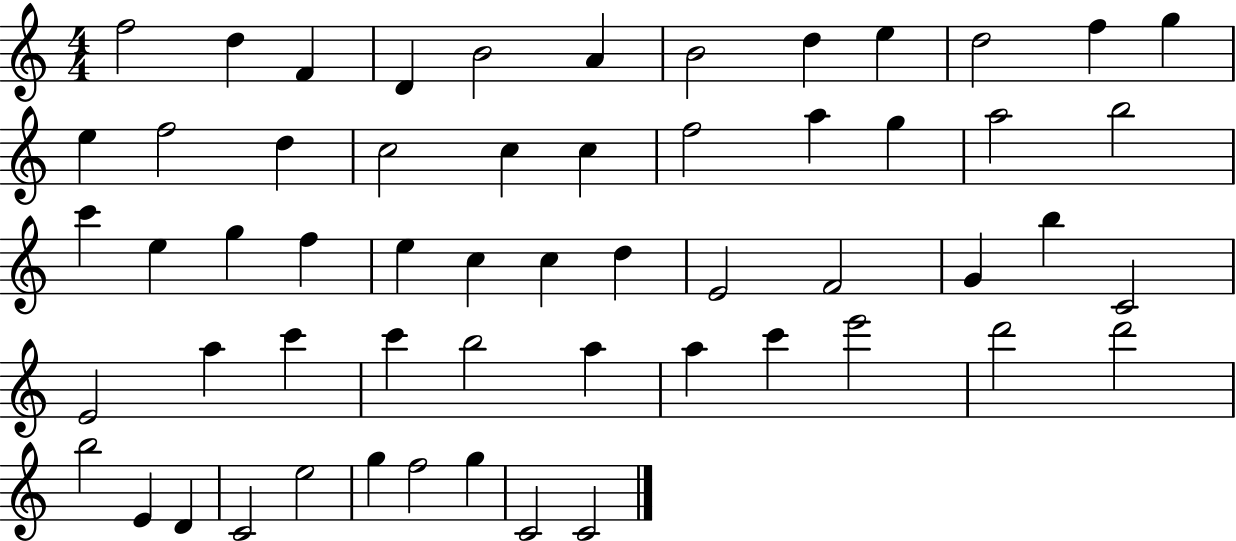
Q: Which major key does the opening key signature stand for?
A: C major